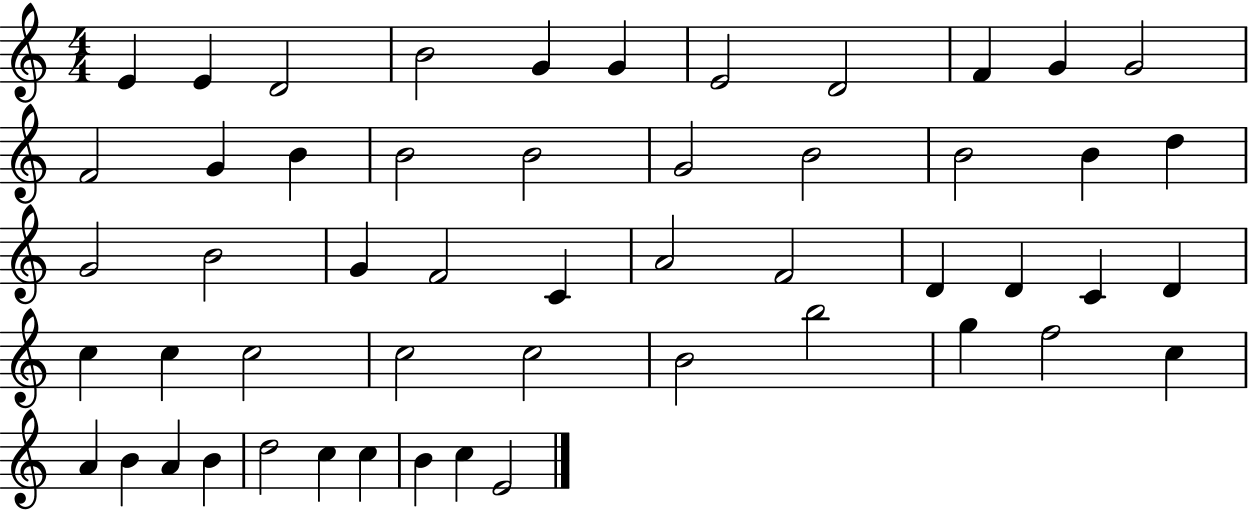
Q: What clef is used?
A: treble